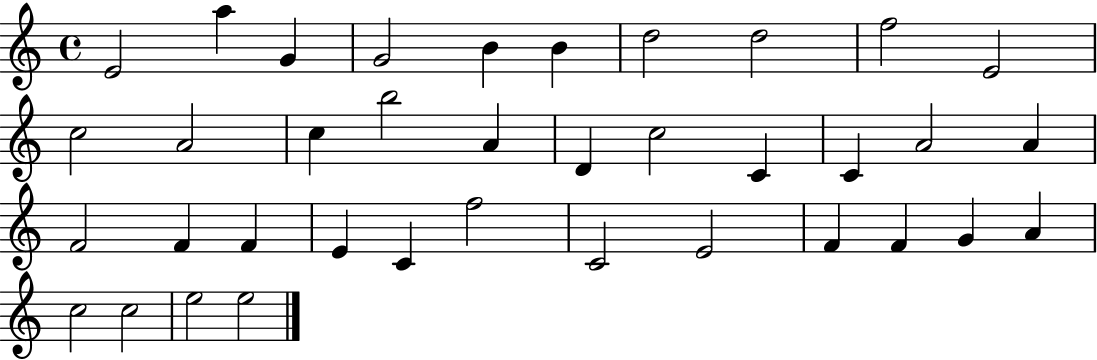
E4/h A5/q G4/q G4/h B4/q B4/q D5/h D5/h F5/h E4/h C5/h A4/h C5/q B5/h A4/q D4/q C5/h C4/q C4/q A4/h A4/q F4/h F4/q F4/q E4/q C4/q F5/h C4/h E4/h F4/q F4/q G4/q A4/q C5/h C5/h E5/h E5/h